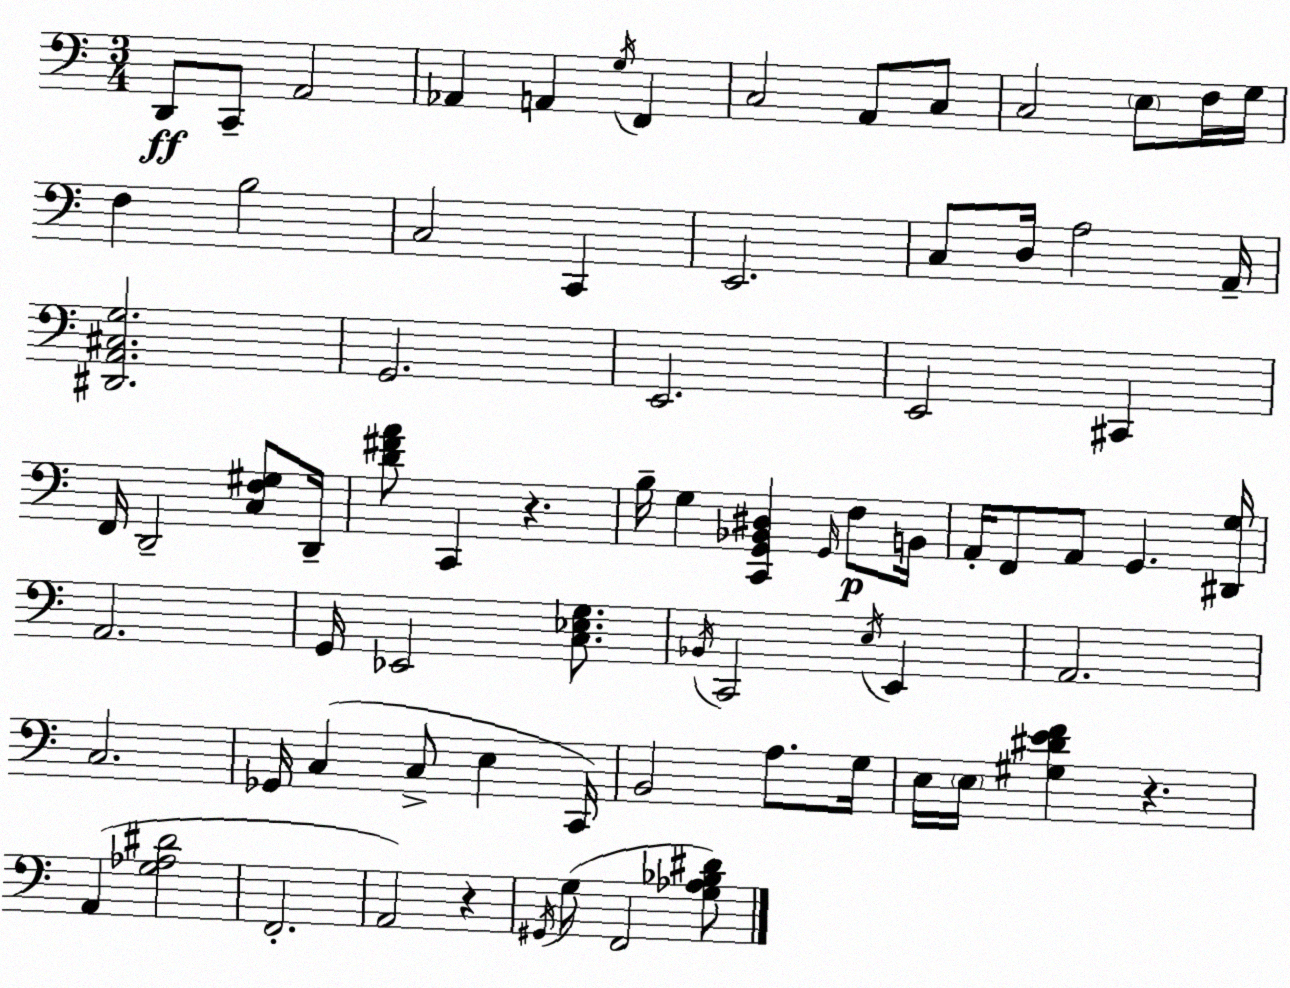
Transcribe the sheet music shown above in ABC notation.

X:1
T:
M:3/4
L:1/8
K:Am clef=bass
!ff!D,, !tenuto!C,, A,,4 | _A,,2 =A,,2 {/G,/2} F,,2 | C,4 A,, C, | C,4 E, F,/2 G,/2 |
F,2 B,4 | C,4 C,,2 | E,,6 | C, D,/2 A,4 !tenuto!A,,/2 |
[^D,,A,,^C,G,]6 | G,,6 | E,,6 | E,,4 ^C,,2 |
F,,/2 !tenuto!D,,4 [C,F,^G,] !tenuto!D,,/2 | [D^FA] C,,2 z3 | !tenuto!B,/2 G,2 [C,,G,,_B,,^D,]2 {G,,/2} !p!F, =B,,/2 | .A,,/2 F,, A,, G,,3 [^D,,G,]/2 |
A,,6 | G,,/2 _E,,4 [C,_E,G,]3/2 | {/_B,,/2} C,,4 {/E,/2} E,,2 | A,,6 |
C,6 | _G,,/2 (C,2 !accent!C, E,2 C,,/2) | B,,4 A,3/2 G,/2 | E,/2 E,/2 [^G,^DEF]2 z3 |
(A,,2 [G,_A,^D]4 | .F,,6 | A,,4) z2 | {/^G,,/2} (=G, F,,4 [=G,_A,_B,^D]) |]